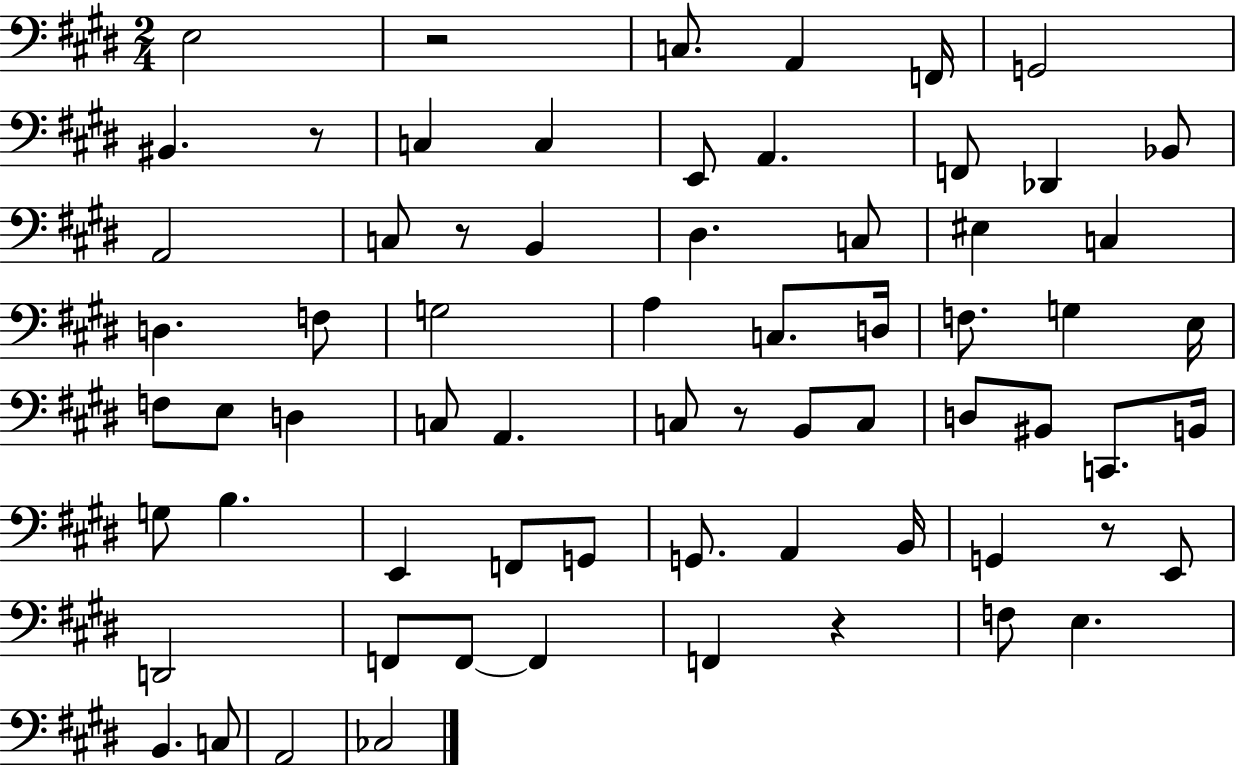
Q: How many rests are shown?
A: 6